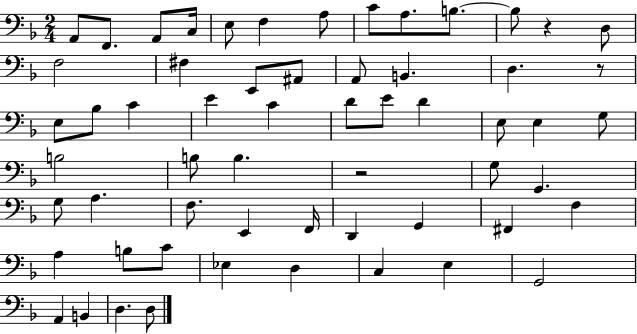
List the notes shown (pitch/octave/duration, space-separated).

A2/e F2/e. A2/e C3/s E3/e F3/q A3/e C4/e A3/e. B3/e. B3/e R/q D3/e F3/h F#3/q E2/e A#2/e A2/e B2/q. D3/q. R/e E3/e Bb3/e C4/q E4/q C4/q D4/e E4/e D4/q E3/e E3/q G3/e B3/h B3/e B3/q. R/h G3/e G2/q. G3/e A3/q. F3/e. E2/q F2/s D2/q G2/q F#2/q F3/q A3/q B3/e C4/e Eb3/q D3/q C3/q E3/q G2/h A2/q B2/q D3/q. D3/e